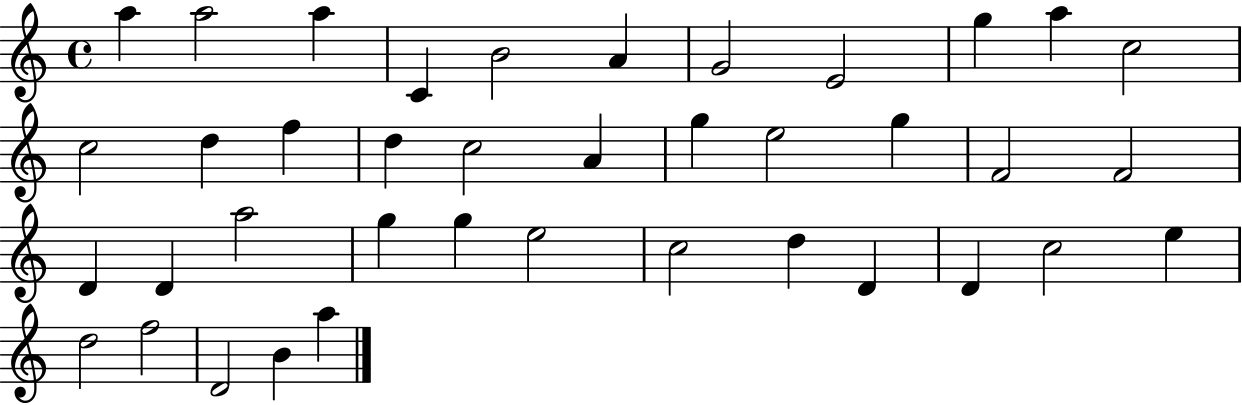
{
  \clef treble
  \time 4/4
  \defaultTimeSignature
  \key c \major
  a''4 a''2 a''4 | c'4 b'2 a'4 | g'2 e'2 | g''4 a''4 c''2 | \break c''2 d''4 f''4 | d''4 c''2 a'4 | g''4 e''2 g''4 | f'2 f'2 | \break d'4 d'4 a''2 | g''4 g''4 e''2 | c''2 d''4 d'4 | d'4 c''2 e''4 | \break d''2 f''2 | d'2 b'4 a''4 | \bar "|."
}